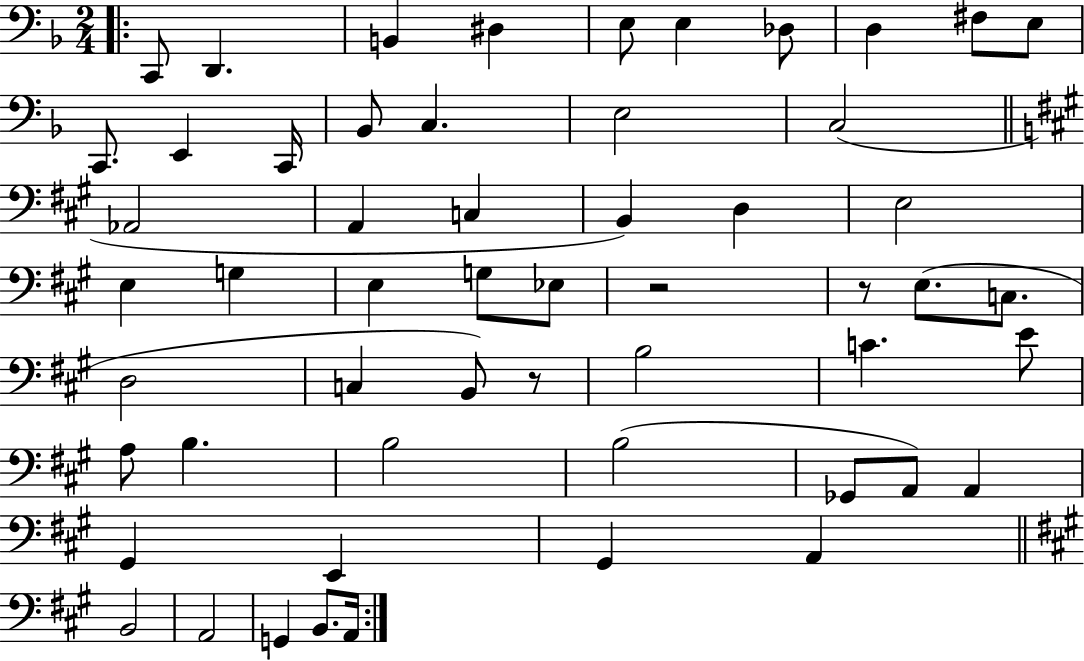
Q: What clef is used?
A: bass